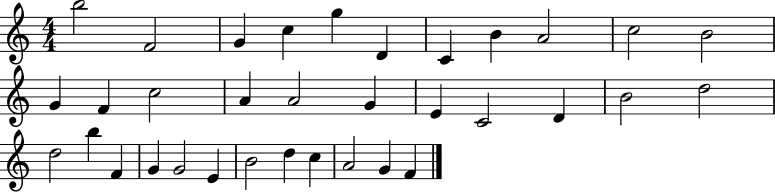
{
  \clef treble
  \numericTimeSignature
  \time 4/4
  \key c \major
  b''2 f'2 | g'4 c''4 g''4 d'4 | c'4 b'4 a'2 | c''2 b'2 | \break g'4 f'4 c''2 | a'4 a'2 g'4 | e'4 c'2 d'4 | b'2 d''2 | \break d''2 b''4 f'4 | g'4 g'2 e'4 | b'2 d''4 c''4 | a'2 g'4 f'4 | \break \bar "|."
}